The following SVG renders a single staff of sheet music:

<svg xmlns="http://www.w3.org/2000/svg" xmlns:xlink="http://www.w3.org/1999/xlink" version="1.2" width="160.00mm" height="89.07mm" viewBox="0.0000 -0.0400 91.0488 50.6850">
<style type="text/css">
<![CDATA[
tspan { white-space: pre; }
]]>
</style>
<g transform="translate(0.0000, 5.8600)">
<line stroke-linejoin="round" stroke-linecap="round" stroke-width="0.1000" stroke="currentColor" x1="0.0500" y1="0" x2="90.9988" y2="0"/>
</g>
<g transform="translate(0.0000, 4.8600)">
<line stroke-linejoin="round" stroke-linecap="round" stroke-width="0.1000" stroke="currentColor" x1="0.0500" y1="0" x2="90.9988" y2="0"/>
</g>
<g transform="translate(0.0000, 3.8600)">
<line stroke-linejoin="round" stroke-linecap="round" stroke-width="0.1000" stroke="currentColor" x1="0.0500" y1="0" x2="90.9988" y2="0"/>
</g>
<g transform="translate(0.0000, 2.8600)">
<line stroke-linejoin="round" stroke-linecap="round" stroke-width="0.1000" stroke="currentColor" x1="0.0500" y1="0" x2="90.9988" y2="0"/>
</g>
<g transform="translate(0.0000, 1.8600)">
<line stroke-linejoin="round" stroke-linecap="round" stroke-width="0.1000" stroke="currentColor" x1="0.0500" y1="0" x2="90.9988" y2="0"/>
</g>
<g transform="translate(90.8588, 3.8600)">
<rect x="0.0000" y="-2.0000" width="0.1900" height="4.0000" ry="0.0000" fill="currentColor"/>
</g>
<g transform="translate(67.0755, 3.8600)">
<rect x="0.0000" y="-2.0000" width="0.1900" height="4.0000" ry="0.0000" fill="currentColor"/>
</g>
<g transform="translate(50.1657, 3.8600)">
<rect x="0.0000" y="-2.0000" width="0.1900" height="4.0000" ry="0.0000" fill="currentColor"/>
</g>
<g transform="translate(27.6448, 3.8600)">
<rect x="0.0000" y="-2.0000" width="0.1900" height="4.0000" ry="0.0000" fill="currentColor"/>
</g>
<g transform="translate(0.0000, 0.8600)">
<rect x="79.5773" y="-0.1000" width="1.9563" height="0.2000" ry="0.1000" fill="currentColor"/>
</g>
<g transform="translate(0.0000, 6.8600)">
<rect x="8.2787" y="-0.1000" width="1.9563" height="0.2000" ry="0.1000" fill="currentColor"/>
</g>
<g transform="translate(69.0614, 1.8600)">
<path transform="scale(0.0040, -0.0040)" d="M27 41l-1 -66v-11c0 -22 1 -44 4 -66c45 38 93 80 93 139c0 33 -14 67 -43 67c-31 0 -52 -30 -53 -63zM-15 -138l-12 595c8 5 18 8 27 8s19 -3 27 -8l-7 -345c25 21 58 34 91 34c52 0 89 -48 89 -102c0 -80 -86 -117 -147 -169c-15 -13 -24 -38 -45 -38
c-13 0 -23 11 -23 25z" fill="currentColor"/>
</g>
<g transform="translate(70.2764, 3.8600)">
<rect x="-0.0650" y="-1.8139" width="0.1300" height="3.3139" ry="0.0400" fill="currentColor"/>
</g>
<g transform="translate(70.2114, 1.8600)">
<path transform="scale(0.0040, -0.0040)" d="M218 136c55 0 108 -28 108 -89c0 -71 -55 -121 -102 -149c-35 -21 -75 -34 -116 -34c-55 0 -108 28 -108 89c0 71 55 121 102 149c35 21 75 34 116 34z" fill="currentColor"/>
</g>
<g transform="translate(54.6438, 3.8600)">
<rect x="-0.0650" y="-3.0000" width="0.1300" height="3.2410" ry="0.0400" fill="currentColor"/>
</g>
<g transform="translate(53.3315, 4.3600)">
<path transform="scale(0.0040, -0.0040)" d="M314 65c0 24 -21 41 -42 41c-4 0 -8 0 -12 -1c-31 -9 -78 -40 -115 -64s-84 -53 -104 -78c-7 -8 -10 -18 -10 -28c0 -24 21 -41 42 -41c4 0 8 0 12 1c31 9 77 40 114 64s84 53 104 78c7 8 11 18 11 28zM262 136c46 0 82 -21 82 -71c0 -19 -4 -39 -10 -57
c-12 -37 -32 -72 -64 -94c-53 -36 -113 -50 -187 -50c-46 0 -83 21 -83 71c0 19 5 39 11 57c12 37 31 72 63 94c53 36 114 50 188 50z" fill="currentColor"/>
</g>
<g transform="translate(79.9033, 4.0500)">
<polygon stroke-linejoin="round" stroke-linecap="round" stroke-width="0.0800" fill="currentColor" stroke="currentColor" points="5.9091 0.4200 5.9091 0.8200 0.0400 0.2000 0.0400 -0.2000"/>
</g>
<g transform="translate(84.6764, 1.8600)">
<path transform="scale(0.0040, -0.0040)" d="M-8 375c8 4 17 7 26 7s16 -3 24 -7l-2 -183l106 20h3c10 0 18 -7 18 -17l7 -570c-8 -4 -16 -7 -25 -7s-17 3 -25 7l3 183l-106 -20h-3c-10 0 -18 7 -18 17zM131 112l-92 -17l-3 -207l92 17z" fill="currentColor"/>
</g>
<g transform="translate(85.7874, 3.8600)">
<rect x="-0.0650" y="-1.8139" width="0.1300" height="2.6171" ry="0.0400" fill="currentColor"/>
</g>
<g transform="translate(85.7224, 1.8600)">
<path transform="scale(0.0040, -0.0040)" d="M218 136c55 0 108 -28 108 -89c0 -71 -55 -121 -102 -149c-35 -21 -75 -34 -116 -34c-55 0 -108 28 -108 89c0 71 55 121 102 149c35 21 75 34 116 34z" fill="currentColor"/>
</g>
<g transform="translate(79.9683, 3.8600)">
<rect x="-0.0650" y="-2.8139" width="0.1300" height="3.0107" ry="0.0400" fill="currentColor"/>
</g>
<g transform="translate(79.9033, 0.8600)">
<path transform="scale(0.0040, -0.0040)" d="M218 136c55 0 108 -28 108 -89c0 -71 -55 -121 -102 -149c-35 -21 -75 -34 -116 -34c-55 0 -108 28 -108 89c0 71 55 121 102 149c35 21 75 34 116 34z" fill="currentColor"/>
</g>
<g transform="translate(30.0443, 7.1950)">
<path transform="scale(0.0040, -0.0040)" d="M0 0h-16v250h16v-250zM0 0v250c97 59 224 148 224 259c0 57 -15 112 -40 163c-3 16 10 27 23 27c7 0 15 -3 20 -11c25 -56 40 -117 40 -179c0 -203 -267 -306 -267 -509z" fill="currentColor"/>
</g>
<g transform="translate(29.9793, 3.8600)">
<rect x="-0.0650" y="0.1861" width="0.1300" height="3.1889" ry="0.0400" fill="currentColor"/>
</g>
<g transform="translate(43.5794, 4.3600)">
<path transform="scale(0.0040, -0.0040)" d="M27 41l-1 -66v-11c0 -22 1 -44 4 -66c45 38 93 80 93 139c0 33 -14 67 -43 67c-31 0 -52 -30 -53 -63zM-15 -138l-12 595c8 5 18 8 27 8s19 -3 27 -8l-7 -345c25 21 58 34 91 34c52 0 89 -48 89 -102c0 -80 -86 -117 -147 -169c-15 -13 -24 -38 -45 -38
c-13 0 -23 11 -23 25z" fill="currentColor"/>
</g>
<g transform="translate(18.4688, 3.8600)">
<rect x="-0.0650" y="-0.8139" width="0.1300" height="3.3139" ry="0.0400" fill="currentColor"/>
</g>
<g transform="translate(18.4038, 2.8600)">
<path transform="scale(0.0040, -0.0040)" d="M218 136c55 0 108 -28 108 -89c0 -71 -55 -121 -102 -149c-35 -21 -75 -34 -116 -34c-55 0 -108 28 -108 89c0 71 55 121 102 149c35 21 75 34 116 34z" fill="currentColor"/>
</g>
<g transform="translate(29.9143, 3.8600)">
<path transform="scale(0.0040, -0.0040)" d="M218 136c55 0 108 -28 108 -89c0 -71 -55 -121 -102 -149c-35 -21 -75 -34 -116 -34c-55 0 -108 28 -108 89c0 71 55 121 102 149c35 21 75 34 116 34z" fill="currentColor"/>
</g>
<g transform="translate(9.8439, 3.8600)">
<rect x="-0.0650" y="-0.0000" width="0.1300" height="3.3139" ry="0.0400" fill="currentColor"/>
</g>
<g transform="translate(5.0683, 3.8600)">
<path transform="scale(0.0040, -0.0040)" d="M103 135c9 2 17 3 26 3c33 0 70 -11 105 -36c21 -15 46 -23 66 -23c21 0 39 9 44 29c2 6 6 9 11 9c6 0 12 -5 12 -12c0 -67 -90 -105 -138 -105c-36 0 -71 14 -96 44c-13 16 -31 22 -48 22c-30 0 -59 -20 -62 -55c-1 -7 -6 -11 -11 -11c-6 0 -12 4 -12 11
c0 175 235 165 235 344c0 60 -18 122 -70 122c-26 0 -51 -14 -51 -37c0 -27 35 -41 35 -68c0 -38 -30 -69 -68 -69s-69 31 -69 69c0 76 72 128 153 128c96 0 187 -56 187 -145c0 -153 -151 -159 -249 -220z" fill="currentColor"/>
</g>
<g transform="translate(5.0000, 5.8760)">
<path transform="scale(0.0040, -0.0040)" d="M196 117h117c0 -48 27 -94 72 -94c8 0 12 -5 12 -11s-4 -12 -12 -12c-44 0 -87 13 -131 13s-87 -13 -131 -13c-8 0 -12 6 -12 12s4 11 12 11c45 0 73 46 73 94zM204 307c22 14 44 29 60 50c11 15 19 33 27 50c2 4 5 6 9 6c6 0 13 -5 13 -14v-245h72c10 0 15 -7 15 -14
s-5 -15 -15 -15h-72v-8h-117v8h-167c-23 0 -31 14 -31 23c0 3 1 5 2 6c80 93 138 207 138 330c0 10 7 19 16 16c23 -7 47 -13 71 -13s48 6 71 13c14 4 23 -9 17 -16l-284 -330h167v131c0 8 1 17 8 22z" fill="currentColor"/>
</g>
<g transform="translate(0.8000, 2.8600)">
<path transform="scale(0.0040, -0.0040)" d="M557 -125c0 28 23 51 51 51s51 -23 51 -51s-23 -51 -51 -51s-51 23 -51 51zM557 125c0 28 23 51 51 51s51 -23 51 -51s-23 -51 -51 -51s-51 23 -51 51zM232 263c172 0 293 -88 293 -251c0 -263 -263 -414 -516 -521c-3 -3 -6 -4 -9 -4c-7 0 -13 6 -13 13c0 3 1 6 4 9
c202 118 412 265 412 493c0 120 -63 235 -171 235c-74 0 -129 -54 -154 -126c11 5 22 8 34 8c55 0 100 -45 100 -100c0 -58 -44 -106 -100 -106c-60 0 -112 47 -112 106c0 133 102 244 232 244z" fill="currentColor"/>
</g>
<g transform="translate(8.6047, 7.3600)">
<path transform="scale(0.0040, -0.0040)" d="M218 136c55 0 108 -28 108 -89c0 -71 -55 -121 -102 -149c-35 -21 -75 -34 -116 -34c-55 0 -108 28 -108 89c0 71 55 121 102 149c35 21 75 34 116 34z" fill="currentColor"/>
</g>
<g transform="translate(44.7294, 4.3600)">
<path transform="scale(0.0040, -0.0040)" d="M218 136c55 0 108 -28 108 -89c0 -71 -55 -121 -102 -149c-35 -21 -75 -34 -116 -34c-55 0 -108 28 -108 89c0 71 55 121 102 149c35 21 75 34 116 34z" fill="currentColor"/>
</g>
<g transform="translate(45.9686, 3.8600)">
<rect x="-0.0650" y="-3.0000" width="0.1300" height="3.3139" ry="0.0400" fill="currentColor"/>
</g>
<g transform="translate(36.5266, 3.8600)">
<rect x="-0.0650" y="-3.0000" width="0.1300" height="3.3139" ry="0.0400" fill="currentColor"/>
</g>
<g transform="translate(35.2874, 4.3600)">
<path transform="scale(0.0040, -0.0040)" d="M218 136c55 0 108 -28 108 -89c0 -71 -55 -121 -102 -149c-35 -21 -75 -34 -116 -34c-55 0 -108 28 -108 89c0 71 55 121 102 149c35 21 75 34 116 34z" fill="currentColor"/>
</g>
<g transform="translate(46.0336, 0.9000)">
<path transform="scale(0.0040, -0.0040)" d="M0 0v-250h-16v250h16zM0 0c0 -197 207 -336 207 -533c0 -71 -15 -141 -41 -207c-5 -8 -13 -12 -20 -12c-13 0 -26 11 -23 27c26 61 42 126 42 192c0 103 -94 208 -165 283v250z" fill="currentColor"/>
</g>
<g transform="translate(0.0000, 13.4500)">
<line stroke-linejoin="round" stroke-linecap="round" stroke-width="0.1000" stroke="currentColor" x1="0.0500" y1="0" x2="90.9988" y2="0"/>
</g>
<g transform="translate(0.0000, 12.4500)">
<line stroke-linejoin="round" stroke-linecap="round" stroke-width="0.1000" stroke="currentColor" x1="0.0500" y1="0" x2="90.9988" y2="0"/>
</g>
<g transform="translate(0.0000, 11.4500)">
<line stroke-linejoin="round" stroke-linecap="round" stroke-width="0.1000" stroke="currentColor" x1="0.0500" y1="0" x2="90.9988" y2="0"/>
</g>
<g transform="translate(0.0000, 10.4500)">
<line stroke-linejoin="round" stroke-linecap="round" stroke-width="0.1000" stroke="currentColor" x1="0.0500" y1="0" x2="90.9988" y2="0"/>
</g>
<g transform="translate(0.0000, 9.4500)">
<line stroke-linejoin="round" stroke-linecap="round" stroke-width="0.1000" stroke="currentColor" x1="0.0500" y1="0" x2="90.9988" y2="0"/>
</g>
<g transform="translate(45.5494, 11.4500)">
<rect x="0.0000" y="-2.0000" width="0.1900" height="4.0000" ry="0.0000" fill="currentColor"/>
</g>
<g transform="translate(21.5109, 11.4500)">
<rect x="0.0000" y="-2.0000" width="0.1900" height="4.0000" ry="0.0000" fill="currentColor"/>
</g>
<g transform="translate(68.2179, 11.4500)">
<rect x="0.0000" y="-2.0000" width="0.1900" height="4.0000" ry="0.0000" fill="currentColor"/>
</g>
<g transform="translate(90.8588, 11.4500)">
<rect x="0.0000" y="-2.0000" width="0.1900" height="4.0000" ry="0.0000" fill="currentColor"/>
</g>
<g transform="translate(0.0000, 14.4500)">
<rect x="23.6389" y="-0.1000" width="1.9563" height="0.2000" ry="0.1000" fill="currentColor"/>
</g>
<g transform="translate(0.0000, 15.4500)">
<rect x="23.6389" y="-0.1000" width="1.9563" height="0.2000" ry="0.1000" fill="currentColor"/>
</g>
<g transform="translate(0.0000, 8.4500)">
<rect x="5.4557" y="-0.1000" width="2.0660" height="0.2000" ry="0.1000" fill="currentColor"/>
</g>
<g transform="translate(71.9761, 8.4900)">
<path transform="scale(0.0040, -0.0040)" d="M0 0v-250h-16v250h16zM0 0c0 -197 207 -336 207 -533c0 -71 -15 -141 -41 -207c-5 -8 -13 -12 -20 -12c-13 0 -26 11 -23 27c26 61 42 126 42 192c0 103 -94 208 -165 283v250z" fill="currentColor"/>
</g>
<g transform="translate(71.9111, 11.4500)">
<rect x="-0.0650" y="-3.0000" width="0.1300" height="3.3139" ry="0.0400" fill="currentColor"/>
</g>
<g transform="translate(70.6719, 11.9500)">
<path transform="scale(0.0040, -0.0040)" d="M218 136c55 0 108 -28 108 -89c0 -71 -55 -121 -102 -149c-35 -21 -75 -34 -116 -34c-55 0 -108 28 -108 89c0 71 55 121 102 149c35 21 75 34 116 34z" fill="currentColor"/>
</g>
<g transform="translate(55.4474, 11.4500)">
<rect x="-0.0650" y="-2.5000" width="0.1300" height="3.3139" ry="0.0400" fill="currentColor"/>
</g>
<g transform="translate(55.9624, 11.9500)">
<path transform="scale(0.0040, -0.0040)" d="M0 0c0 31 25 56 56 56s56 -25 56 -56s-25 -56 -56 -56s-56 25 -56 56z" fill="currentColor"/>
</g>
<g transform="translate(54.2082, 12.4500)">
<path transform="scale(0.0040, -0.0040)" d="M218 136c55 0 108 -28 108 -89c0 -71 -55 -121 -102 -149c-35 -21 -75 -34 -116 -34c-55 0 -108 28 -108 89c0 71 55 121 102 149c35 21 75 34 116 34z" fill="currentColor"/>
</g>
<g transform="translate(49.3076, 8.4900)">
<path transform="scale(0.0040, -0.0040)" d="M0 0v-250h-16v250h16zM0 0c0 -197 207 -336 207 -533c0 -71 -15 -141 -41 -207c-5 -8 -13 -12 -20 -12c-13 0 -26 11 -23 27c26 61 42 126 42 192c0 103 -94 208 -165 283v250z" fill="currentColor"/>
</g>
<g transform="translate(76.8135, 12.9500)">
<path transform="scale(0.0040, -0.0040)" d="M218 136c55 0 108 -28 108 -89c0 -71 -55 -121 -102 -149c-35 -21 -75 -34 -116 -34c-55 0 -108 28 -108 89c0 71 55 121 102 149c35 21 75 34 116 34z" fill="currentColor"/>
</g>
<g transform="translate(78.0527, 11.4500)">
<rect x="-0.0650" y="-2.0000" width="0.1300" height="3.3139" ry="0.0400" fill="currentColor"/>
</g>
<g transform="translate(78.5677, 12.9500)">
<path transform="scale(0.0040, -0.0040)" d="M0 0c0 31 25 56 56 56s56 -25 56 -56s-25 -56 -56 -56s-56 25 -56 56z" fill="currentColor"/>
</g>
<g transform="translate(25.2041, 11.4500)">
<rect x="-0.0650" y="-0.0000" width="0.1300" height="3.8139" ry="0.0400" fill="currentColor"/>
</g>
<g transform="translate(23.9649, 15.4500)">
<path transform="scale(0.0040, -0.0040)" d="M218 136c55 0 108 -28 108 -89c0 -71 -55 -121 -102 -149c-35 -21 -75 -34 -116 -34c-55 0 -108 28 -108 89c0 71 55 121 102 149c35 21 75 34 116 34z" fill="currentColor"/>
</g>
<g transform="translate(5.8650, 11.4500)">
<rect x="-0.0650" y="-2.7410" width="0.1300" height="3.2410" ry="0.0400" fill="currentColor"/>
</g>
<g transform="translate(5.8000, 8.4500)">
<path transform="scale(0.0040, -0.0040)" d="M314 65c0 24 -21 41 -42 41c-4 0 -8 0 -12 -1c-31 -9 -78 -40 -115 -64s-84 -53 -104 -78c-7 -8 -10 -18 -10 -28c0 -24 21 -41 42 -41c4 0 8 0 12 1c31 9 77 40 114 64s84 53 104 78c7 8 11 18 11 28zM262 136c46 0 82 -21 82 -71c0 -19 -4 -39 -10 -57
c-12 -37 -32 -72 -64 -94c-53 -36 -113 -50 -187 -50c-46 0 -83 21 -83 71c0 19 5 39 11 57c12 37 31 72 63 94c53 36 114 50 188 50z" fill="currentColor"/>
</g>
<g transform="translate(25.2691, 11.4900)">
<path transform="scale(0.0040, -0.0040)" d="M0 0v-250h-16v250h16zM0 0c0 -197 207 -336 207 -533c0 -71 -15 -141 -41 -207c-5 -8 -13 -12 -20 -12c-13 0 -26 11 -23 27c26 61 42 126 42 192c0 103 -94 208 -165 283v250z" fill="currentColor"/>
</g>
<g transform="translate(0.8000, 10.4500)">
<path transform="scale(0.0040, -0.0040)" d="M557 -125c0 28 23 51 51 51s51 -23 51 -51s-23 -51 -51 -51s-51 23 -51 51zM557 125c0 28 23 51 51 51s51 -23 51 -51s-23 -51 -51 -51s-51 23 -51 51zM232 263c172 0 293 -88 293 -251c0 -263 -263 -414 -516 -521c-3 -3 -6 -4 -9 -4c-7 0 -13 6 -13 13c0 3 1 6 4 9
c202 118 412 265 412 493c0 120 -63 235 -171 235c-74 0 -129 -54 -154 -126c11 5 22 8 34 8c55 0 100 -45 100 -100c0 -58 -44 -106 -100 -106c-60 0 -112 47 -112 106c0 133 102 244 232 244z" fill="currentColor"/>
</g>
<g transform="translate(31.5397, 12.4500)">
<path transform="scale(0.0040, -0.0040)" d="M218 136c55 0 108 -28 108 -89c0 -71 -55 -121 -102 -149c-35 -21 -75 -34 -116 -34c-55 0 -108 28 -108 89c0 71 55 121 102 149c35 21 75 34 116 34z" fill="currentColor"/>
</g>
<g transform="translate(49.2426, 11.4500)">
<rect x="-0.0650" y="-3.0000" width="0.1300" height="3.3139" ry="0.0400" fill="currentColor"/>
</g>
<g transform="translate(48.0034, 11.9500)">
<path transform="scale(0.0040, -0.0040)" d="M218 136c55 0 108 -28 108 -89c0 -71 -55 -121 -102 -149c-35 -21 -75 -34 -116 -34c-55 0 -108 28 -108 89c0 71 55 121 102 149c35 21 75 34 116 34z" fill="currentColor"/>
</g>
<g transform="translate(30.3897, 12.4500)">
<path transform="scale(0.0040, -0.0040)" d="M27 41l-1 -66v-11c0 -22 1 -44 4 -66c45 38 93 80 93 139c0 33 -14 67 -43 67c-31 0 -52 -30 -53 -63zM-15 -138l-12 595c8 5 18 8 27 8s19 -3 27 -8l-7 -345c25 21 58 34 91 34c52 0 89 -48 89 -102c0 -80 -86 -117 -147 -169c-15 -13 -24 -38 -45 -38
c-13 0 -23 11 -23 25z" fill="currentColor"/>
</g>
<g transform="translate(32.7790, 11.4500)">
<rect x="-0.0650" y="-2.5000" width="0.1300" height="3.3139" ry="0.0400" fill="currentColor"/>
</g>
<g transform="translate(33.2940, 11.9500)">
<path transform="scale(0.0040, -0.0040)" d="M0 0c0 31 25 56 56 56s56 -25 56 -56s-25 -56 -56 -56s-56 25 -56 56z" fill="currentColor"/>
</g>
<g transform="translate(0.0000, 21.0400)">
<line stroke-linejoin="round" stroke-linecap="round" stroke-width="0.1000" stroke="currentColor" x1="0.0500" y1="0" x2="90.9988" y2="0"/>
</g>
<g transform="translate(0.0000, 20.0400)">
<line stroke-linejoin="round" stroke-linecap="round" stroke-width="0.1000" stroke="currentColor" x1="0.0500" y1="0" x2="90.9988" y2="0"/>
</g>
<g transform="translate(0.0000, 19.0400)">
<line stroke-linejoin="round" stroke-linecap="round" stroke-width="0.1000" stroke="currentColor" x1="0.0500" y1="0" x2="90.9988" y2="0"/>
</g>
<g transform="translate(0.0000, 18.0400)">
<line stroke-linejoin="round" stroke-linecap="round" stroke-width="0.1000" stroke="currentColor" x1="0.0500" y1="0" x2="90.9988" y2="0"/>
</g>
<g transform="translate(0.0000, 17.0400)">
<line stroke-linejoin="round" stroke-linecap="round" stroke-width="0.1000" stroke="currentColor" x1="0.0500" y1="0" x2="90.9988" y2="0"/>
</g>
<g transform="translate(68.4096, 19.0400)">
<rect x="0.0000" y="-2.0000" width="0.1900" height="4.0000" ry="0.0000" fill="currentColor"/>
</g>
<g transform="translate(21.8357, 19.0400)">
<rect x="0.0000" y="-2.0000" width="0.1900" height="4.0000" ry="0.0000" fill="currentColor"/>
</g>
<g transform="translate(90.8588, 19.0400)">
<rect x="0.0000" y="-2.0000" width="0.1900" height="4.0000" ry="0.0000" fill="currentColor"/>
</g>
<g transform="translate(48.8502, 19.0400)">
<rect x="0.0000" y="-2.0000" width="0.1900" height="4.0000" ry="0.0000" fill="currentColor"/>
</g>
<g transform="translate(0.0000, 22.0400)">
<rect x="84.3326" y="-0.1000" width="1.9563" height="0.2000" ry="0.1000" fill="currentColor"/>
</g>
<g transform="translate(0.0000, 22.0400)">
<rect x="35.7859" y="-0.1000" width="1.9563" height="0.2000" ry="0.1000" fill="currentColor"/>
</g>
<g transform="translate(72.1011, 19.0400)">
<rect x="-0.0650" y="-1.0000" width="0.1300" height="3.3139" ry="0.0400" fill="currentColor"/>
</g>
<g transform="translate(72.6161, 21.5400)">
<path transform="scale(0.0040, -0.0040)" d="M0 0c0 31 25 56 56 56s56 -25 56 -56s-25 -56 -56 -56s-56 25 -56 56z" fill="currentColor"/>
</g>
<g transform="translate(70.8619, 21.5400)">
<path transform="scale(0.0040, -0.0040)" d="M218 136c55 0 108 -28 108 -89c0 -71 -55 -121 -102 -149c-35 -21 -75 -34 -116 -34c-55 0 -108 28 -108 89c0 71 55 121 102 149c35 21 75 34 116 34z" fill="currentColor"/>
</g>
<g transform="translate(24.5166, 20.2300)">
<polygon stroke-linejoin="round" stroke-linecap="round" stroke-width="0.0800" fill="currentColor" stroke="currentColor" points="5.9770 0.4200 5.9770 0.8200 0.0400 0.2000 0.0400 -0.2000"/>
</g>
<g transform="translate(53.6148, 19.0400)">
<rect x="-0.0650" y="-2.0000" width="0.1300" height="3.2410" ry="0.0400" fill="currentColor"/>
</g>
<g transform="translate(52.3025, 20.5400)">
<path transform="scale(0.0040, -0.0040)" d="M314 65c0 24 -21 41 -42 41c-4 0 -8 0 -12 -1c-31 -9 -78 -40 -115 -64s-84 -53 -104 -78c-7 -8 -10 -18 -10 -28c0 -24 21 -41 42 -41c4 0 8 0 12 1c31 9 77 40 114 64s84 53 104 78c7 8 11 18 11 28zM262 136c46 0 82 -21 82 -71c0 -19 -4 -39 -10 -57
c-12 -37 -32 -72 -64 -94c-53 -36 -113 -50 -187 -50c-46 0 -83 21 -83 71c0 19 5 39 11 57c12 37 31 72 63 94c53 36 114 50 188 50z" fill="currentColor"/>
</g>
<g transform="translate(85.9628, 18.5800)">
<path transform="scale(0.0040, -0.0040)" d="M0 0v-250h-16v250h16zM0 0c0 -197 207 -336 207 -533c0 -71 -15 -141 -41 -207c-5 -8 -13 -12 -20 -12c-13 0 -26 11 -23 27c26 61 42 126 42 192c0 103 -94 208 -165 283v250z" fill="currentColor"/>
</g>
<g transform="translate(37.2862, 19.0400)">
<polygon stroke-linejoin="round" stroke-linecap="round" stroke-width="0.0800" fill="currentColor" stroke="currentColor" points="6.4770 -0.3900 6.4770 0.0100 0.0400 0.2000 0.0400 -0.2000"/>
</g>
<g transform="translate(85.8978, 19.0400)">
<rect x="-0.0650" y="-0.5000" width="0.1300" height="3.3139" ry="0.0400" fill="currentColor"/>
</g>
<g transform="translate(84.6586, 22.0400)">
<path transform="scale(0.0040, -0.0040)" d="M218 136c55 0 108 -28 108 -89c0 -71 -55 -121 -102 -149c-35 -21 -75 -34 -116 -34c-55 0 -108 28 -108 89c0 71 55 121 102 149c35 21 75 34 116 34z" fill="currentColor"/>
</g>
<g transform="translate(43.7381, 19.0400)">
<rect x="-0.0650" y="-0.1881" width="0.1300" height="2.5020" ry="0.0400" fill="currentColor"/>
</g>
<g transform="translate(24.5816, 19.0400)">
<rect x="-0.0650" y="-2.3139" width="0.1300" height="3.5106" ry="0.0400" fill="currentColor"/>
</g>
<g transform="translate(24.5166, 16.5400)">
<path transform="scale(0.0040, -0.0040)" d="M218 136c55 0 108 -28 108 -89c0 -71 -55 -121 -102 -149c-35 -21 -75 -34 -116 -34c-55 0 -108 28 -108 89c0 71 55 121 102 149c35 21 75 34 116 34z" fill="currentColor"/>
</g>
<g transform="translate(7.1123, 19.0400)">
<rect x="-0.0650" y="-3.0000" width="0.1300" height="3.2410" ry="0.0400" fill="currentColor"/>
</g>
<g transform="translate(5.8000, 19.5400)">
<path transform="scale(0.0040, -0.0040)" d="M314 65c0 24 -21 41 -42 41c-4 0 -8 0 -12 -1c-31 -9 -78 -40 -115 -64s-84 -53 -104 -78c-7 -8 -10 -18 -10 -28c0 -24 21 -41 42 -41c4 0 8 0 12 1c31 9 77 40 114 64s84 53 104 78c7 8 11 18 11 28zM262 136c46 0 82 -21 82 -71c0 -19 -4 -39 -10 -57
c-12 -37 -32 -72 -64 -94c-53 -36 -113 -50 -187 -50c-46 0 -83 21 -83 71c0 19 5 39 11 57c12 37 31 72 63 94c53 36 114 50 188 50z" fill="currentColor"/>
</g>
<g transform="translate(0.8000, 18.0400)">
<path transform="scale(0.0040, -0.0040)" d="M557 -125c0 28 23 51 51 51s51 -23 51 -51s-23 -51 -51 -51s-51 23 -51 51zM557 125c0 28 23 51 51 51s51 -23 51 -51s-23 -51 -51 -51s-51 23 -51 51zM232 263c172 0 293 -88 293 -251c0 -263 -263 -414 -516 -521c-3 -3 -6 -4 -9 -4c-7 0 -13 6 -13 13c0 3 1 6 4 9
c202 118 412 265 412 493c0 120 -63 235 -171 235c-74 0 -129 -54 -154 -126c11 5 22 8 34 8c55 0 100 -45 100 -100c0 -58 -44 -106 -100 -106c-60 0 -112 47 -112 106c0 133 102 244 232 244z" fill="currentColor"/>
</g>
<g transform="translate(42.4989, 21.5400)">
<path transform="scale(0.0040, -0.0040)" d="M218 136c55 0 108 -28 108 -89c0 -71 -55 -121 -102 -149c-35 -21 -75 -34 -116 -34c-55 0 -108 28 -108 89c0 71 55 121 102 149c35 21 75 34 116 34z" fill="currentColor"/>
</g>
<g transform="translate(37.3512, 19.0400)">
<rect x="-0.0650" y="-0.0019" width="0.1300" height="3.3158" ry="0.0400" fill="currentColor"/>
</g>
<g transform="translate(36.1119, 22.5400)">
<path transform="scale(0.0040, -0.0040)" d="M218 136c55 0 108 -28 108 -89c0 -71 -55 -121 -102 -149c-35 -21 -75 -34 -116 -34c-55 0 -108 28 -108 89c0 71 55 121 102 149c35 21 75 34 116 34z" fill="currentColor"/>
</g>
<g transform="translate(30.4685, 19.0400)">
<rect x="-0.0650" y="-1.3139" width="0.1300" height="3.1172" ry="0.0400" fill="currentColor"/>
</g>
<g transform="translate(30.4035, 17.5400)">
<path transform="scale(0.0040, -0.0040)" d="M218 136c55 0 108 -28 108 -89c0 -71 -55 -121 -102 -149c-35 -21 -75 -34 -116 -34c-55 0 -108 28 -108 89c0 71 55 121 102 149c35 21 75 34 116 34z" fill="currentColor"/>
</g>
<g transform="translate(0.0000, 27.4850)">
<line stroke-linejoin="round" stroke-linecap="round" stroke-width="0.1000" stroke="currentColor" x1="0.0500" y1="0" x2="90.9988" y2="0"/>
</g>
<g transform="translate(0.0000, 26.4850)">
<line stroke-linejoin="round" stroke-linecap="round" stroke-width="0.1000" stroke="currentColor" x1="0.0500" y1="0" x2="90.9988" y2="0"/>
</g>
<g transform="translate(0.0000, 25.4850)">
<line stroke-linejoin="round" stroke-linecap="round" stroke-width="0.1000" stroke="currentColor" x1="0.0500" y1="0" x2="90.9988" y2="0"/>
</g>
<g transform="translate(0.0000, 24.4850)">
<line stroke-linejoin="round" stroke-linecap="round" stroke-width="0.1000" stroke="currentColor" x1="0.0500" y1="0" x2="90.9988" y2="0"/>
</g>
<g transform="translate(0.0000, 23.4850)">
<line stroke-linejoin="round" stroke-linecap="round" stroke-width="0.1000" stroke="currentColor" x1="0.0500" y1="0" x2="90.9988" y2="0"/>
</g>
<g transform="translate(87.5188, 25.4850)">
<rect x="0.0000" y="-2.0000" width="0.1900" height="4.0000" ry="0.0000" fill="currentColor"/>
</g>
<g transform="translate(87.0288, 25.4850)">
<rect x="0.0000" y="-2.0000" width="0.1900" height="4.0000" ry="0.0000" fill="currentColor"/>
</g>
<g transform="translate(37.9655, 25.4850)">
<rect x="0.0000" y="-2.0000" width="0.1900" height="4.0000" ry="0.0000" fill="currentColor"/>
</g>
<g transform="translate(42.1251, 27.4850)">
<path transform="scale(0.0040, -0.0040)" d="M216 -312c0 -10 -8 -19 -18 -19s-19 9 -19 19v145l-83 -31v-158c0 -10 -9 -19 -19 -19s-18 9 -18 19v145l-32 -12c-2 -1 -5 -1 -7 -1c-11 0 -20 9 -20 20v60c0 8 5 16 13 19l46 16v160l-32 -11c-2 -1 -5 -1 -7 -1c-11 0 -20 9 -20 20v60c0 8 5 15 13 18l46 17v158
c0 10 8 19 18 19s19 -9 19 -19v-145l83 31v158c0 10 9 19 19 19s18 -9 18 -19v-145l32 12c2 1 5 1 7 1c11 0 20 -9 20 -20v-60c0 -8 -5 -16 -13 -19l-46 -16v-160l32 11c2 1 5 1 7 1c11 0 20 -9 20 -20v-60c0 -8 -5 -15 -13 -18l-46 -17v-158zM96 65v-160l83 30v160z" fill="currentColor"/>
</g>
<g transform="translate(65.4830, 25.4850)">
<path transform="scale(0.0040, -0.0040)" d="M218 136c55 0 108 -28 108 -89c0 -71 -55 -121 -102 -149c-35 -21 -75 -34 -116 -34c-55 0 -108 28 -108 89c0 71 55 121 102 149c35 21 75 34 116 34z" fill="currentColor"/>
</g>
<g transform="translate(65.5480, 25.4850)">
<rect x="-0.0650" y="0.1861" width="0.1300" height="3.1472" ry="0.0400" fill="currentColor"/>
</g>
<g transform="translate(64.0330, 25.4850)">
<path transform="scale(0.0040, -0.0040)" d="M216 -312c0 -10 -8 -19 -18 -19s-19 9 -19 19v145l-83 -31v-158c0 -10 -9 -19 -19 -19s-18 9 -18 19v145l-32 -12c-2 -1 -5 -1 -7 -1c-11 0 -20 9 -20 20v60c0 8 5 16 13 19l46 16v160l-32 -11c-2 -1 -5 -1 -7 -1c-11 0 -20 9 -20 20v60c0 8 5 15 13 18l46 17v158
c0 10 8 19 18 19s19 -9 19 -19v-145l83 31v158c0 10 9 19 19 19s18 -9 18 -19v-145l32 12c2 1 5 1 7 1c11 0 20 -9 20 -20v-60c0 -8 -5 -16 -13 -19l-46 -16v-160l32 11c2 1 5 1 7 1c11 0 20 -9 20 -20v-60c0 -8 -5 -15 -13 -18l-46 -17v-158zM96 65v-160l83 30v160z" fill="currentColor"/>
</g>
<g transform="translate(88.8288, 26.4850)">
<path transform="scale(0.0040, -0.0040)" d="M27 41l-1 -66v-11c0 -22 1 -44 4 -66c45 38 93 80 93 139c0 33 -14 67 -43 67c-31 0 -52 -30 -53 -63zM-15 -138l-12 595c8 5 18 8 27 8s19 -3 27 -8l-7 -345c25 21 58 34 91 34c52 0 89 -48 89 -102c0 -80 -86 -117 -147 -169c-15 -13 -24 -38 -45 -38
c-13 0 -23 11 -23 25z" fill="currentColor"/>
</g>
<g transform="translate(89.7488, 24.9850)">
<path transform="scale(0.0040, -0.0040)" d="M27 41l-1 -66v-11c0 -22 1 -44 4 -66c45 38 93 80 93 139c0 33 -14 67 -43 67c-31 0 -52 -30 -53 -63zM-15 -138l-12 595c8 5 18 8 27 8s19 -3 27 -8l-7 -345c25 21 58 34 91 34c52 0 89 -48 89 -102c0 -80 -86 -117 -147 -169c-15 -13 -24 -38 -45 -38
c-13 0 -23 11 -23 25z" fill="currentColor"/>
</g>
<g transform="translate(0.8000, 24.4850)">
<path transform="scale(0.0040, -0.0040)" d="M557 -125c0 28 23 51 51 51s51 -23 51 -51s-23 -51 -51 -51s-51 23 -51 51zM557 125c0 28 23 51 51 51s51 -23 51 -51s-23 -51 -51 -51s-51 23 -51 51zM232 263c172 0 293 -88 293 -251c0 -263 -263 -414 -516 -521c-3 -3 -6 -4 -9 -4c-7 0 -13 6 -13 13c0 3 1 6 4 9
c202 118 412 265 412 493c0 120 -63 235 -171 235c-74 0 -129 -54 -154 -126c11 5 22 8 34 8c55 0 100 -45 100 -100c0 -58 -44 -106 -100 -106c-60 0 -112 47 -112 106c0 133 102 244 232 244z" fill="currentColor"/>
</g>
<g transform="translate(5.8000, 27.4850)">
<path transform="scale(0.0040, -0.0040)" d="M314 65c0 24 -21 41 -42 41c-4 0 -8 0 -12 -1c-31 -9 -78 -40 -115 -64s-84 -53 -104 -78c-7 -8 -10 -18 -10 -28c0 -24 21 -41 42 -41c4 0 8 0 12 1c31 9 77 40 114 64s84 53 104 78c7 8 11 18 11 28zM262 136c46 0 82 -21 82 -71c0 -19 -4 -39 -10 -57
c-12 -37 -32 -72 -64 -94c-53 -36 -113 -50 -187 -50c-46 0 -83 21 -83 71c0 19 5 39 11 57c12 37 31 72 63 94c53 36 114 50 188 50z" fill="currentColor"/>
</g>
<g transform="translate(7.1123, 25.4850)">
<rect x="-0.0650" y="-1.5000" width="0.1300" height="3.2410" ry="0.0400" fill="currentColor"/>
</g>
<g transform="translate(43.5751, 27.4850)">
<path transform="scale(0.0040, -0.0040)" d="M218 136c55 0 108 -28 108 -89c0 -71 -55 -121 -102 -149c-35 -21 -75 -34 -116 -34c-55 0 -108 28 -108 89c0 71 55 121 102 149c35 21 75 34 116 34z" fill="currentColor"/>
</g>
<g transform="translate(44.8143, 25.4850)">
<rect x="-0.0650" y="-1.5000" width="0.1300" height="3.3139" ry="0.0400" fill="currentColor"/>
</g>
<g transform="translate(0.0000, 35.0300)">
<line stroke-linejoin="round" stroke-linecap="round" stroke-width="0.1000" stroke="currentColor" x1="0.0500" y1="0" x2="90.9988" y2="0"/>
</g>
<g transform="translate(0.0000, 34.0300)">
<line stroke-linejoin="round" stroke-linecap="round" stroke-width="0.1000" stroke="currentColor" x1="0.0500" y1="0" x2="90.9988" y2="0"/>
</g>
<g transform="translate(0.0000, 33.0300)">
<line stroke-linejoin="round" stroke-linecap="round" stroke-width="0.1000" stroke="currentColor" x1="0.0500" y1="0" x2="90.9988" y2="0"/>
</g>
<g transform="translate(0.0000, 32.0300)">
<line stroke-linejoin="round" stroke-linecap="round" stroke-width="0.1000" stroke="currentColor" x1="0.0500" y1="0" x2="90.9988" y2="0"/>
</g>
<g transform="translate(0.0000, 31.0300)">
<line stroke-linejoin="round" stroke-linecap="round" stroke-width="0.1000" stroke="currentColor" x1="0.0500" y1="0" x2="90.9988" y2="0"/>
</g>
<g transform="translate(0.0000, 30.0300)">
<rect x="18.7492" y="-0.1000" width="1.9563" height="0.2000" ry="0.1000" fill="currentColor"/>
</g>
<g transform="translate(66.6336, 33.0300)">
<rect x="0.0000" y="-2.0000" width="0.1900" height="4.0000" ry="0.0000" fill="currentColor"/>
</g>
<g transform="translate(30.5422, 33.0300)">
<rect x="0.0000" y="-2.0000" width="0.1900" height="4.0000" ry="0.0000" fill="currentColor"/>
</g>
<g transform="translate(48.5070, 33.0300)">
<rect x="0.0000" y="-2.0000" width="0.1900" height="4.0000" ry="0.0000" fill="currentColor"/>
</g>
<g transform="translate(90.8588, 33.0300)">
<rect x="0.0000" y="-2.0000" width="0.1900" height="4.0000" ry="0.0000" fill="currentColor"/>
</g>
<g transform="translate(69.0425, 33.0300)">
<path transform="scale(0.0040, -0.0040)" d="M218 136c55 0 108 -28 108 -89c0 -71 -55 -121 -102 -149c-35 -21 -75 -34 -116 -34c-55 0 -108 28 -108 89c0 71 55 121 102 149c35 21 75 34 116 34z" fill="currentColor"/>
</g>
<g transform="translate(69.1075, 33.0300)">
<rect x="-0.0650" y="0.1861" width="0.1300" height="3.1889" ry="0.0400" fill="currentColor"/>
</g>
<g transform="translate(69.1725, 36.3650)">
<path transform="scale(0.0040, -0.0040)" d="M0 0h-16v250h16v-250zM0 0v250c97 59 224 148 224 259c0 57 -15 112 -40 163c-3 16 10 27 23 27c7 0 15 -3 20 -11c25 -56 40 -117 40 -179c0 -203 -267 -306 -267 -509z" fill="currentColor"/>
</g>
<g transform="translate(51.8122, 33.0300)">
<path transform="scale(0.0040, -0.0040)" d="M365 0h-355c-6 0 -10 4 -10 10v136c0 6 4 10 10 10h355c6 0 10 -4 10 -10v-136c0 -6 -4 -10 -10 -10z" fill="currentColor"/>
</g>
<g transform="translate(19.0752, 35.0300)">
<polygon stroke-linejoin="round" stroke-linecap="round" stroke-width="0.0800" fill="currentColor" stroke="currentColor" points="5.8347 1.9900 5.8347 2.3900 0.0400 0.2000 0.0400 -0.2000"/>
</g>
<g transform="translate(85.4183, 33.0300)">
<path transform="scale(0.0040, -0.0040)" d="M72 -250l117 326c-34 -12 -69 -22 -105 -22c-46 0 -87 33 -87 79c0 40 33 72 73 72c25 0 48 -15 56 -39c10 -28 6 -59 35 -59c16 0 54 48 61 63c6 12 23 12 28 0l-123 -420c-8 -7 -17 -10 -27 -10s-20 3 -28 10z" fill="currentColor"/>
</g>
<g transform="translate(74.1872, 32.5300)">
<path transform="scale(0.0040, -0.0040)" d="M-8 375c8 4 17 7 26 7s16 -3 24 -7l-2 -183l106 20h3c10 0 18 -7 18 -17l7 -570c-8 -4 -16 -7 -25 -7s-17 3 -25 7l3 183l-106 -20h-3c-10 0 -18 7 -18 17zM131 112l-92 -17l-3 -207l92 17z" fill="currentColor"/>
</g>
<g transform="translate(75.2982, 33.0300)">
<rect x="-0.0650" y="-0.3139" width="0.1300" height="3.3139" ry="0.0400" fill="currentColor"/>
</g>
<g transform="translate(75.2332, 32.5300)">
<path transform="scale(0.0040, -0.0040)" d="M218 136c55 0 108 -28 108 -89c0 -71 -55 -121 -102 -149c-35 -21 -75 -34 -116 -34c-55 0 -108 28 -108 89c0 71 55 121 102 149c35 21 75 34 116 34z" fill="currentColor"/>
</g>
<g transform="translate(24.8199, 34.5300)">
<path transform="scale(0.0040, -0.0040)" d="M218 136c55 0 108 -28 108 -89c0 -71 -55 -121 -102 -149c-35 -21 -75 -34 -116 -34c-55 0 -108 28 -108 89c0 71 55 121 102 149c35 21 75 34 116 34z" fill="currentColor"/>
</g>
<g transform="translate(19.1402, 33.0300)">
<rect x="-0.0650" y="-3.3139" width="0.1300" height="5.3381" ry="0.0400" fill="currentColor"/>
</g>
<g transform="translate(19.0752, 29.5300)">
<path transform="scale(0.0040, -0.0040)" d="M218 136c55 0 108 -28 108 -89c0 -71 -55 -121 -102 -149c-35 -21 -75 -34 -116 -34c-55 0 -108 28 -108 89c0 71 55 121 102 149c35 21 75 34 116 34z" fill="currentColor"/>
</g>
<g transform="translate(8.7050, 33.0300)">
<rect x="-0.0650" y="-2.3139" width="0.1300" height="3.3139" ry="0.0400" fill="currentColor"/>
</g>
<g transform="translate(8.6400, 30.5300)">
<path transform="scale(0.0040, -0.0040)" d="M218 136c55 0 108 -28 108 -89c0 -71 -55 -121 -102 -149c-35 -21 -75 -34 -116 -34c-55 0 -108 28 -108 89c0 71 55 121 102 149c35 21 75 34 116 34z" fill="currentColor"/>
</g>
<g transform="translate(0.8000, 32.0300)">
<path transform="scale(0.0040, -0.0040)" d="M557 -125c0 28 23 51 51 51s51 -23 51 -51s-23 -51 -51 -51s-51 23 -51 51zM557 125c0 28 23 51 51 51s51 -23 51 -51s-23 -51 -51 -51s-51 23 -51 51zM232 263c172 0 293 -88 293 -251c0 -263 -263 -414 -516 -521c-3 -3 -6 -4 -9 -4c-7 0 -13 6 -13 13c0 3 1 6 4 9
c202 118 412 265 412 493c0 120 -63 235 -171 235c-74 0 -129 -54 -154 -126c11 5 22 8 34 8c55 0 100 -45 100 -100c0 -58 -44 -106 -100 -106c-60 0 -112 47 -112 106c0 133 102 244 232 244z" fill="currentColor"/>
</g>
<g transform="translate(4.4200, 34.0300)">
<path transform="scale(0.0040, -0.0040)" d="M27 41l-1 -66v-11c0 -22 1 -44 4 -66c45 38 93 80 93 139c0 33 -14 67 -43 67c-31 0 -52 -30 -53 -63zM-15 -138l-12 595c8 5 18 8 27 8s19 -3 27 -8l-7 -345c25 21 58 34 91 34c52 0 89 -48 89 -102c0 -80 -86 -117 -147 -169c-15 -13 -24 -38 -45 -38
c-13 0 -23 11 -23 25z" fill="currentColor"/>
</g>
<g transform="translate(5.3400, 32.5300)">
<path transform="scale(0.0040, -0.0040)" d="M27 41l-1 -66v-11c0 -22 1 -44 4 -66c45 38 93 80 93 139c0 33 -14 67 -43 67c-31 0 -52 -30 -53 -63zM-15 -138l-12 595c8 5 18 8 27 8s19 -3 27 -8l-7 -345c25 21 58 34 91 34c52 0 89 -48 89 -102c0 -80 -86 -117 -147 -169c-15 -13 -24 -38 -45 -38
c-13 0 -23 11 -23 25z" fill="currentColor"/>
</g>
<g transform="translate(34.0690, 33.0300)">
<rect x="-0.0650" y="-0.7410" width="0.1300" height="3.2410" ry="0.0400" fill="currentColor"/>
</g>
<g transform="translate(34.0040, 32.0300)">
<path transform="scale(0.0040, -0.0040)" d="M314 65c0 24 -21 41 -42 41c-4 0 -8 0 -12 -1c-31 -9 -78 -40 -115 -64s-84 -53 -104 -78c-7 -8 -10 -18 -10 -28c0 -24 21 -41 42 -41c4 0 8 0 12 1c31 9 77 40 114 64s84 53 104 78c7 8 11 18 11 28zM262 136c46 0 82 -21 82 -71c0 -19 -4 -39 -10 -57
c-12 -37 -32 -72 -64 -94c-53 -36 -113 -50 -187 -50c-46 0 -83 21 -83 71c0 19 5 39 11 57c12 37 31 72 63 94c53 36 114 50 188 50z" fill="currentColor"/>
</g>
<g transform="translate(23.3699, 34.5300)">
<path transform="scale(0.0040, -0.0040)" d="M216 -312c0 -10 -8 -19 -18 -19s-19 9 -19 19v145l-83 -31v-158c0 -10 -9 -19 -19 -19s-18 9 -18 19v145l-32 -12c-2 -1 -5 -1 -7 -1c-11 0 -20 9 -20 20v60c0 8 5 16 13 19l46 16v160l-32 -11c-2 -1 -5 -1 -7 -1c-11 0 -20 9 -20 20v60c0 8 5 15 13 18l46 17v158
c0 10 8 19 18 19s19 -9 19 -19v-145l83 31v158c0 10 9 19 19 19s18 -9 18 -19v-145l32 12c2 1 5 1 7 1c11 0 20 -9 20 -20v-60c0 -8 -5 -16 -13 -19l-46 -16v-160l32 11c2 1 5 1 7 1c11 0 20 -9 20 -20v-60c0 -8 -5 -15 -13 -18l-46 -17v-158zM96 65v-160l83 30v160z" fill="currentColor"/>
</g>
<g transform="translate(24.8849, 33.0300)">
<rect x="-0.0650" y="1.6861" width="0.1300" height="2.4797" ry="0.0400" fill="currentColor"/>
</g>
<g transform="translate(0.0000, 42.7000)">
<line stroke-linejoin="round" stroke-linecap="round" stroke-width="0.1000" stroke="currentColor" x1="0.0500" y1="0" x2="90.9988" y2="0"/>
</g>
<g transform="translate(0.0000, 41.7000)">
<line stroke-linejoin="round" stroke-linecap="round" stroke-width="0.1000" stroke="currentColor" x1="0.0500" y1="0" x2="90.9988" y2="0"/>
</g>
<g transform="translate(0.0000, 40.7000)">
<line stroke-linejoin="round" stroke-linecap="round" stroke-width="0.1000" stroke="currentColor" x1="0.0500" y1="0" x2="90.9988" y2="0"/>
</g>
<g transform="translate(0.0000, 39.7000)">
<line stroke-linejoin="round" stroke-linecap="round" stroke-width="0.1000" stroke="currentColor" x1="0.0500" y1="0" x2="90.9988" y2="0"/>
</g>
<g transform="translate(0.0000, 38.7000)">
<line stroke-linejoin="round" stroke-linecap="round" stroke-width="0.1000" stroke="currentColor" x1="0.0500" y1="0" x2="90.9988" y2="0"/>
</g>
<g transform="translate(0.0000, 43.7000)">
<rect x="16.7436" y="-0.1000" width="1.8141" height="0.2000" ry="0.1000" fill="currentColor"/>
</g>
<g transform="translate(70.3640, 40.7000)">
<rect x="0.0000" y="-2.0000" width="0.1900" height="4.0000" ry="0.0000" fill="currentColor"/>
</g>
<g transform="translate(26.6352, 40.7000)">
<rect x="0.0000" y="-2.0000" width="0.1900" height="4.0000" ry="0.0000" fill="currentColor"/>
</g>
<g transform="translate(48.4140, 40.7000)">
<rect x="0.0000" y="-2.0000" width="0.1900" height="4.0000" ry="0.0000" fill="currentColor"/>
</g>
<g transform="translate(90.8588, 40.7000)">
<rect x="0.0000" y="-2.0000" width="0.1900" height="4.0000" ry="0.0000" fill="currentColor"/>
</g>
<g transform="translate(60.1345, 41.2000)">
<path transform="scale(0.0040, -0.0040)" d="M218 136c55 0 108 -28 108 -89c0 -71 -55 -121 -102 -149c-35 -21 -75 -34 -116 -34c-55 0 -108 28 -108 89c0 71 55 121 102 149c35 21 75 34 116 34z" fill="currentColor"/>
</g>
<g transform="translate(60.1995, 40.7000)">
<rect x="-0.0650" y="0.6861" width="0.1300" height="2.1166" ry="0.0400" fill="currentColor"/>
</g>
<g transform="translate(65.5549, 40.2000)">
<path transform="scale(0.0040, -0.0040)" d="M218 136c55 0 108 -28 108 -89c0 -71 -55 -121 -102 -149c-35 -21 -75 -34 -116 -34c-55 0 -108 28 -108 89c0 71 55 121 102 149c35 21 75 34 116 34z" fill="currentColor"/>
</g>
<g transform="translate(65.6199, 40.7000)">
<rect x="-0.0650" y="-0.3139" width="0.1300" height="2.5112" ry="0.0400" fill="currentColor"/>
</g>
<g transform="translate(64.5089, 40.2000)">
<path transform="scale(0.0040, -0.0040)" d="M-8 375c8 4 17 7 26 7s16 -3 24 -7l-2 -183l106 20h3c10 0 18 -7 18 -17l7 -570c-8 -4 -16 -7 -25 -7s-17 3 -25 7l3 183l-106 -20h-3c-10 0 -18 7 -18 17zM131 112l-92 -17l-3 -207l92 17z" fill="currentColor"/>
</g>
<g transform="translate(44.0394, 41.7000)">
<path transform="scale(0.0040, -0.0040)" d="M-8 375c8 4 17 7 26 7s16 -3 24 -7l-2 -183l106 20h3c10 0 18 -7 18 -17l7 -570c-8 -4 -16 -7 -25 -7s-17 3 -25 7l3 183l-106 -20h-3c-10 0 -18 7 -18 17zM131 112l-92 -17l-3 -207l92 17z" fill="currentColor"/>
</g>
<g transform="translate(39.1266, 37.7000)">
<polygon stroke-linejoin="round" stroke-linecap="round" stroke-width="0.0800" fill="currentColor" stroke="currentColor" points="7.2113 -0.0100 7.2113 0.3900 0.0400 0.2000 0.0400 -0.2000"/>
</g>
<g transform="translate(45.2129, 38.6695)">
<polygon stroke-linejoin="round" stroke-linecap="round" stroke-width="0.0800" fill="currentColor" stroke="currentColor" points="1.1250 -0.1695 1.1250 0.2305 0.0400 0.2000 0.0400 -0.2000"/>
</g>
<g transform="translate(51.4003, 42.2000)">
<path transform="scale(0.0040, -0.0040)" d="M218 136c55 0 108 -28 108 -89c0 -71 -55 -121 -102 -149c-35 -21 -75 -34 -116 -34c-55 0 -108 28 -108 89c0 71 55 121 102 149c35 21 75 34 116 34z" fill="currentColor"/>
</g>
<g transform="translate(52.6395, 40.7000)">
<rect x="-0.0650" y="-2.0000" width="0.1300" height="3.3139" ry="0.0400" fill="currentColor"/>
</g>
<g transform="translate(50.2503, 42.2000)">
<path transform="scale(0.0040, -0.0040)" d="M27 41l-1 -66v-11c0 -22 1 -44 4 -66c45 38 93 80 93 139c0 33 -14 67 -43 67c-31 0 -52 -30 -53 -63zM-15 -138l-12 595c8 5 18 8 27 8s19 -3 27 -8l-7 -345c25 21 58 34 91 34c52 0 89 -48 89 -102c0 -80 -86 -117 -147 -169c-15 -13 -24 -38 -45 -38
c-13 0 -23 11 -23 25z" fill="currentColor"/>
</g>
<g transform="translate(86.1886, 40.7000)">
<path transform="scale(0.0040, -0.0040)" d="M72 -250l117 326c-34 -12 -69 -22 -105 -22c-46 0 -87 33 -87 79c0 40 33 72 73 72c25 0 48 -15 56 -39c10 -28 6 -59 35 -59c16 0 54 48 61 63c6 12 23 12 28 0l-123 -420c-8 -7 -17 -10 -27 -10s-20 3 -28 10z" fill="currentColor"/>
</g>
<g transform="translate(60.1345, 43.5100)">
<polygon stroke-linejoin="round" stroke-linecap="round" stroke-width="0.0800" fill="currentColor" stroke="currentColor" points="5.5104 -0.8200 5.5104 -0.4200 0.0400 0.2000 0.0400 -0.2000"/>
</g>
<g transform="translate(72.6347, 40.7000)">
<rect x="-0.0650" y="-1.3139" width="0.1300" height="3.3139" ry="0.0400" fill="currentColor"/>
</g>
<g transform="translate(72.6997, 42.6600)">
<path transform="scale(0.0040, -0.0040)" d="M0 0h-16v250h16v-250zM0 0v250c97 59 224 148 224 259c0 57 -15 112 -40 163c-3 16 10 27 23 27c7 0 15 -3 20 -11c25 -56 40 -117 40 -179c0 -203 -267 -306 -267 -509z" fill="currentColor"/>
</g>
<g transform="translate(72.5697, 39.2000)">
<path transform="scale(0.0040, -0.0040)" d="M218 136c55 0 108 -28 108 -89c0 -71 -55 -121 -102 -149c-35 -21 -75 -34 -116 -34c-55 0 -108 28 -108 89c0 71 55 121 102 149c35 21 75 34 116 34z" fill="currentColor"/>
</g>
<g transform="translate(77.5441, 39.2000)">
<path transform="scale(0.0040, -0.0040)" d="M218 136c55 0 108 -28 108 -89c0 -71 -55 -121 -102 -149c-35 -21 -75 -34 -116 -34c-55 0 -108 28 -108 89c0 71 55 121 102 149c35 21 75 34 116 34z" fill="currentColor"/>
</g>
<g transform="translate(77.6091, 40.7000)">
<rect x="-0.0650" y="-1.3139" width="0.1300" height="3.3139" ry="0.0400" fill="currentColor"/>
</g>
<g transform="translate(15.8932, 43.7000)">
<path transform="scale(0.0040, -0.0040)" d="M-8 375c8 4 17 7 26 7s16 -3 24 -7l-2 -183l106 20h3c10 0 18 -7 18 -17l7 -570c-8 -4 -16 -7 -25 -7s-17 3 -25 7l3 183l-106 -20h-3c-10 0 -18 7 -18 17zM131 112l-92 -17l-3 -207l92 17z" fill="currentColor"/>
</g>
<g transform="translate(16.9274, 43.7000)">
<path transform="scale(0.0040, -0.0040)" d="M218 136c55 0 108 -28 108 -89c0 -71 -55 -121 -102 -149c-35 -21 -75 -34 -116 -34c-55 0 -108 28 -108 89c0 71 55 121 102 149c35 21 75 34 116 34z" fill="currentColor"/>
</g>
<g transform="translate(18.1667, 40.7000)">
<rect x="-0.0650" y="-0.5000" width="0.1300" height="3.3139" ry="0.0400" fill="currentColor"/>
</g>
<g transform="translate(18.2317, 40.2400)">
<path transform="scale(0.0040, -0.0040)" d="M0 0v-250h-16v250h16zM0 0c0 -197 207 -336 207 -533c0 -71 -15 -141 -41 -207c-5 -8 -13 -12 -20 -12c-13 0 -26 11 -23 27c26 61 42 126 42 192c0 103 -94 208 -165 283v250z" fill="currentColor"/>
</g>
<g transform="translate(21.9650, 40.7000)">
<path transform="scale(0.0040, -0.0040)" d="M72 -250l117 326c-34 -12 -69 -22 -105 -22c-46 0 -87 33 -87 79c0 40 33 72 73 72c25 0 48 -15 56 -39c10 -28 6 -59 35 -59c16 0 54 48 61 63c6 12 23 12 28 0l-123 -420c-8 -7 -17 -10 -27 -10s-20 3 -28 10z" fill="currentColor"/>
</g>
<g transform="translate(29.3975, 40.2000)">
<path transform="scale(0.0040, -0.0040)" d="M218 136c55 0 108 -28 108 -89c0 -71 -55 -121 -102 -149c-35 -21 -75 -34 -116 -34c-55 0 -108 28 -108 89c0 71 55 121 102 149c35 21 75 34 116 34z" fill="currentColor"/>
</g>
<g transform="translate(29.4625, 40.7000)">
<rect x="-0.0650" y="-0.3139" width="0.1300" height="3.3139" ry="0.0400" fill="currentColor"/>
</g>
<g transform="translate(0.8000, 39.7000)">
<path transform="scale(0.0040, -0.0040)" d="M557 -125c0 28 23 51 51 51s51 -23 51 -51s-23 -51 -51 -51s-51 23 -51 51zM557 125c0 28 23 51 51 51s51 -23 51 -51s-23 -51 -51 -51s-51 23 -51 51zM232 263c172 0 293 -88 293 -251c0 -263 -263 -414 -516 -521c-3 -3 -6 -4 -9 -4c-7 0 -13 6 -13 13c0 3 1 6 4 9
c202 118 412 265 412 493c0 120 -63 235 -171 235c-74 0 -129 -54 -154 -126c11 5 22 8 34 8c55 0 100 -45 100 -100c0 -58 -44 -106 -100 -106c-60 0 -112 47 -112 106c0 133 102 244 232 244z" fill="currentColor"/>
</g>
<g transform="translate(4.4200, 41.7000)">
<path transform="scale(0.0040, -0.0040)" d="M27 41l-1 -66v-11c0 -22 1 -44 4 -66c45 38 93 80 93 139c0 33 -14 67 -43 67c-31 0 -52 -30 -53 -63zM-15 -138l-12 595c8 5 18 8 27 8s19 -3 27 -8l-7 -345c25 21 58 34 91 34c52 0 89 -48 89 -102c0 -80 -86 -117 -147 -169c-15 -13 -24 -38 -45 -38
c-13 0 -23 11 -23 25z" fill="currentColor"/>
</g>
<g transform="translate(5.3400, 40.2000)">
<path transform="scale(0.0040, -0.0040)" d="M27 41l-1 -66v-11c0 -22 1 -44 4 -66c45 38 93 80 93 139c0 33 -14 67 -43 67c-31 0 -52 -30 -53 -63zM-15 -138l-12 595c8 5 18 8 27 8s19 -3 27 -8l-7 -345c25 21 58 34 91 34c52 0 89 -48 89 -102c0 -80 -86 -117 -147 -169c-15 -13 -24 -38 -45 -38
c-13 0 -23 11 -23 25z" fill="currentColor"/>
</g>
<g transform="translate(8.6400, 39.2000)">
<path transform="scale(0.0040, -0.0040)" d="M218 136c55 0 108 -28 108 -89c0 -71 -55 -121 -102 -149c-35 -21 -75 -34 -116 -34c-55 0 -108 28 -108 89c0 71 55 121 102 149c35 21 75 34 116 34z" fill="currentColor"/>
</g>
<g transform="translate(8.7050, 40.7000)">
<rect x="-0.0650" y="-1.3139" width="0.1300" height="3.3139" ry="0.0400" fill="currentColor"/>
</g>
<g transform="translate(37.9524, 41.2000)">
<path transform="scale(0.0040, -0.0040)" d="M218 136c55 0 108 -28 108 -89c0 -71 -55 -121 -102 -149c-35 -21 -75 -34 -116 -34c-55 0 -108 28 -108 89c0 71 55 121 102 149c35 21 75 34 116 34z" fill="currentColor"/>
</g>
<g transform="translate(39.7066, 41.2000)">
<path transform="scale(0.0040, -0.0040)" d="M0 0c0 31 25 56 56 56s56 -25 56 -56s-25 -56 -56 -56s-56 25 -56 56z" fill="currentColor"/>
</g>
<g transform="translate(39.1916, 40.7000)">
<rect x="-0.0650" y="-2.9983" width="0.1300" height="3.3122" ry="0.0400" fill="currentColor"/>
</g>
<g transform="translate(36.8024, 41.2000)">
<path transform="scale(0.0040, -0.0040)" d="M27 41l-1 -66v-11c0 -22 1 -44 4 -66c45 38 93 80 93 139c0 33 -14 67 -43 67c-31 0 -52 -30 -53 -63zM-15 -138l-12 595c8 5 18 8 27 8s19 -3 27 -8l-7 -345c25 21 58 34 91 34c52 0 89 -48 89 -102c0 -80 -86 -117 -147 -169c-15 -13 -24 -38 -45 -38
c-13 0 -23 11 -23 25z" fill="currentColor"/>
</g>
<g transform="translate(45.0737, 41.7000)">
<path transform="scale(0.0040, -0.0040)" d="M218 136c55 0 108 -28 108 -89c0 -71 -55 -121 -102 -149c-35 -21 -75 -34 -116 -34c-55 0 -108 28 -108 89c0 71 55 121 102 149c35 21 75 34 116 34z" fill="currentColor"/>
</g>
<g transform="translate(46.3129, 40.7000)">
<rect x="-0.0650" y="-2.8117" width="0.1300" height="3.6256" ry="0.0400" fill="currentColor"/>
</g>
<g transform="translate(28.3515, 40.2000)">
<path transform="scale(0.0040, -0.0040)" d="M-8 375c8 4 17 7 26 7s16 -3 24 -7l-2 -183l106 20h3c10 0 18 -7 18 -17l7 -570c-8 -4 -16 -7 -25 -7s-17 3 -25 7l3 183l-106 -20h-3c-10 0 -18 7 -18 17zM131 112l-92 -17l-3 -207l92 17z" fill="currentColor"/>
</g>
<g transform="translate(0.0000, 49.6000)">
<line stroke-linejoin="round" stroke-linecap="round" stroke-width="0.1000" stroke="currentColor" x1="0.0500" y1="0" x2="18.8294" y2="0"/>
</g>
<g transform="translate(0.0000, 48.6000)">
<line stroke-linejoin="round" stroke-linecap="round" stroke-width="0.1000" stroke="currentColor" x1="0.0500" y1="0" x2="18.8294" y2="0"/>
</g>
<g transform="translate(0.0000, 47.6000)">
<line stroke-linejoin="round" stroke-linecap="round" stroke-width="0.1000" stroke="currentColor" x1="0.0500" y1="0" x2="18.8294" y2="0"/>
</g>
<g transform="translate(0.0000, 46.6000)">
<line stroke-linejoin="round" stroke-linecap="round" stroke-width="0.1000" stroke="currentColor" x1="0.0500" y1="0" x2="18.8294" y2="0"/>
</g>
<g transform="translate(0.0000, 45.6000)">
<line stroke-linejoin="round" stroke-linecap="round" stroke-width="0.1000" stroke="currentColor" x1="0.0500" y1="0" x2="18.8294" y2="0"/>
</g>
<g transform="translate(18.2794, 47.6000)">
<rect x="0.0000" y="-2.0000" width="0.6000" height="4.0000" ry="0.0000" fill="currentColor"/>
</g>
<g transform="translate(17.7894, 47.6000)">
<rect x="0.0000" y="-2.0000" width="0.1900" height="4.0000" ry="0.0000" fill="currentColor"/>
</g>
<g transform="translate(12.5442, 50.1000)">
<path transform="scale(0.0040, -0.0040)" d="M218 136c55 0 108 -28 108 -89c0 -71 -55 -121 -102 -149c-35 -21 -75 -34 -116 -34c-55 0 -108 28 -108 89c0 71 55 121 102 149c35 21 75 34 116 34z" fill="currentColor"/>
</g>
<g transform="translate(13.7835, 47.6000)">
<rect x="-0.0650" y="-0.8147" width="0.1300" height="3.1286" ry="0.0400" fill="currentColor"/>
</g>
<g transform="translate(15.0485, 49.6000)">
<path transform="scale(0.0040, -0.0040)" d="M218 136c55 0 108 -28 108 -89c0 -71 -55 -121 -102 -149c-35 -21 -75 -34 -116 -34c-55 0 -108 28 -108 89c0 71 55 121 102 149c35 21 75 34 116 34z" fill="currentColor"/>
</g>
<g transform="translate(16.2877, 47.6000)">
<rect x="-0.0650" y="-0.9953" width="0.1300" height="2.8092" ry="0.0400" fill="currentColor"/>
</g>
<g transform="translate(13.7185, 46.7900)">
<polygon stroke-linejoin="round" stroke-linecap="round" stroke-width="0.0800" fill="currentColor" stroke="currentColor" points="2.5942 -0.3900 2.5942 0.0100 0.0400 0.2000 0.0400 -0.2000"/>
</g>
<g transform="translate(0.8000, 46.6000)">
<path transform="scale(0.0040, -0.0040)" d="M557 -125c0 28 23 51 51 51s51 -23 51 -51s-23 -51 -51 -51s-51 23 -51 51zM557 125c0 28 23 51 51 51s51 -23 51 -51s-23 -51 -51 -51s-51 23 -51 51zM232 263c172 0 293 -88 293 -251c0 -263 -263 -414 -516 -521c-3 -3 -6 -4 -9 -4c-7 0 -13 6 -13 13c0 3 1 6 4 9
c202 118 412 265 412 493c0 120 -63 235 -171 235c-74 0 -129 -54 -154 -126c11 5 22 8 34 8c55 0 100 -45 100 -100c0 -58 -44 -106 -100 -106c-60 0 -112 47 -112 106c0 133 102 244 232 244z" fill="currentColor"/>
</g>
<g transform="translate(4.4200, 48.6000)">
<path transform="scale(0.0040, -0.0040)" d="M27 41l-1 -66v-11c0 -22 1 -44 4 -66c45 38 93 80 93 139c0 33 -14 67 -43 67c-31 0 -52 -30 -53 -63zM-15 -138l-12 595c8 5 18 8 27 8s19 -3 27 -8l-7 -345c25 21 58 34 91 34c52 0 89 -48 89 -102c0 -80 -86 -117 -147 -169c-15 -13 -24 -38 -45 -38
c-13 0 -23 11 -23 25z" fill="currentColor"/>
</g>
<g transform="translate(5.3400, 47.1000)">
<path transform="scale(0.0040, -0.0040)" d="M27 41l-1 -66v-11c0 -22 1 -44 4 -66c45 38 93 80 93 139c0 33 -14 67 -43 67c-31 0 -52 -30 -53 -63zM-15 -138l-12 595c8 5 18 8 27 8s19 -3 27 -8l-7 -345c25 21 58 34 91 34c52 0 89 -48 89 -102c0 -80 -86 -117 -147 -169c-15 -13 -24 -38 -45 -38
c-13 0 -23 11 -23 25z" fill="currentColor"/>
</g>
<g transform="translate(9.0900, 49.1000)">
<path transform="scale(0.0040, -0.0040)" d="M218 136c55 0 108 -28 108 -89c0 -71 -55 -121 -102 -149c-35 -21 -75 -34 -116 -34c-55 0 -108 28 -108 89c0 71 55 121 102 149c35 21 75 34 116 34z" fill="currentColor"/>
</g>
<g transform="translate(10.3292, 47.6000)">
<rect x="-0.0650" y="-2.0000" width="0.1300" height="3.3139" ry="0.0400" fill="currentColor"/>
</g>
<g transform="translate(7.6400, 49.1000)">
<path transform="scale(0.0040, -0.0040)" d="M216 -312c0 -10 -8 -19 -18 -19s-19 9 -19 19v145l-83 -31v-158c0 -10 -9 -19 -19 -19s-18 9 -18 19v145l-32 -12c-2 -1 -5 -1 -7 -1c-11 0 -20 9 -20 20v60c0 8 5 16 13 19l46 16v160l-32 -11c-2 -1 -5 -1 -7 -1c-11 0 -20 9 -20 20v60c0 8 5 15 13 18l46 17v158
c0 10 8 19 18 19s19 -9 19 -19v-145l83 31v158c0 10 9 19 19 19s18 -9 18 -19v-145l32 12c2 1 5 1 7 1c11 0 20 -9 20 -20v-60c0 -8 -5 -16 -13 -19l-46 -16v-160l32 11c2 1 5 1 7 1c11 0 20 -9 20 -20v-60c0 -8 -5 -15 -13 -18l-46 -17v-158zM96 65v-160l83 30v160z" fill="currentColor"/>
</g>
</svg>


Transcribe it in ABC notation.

X:1
T:
M:2/4
L:1/8
K:C clef=bass
D,,2 F,2 | D, C,2 _C, | C,4 | _A,2 C =A, |
C4 | C,, _B,,3 | C, B,,3 | C, A,,3 |
C,4 | B, G, D,, F,, | A,,4 | F,,3 E,, |
G,,4 | ^G,,2 ^D,2 ||
K:Bb clef=bass
B,2 D ^A,, | F,4 | z4 | D, =E,2 z |
G,2 =E,, z | =E,2 _C,3/2 =B,,/2 | _A,,2 C, =E, | G, G,2 z |
^A,,2 F,, G,, |]